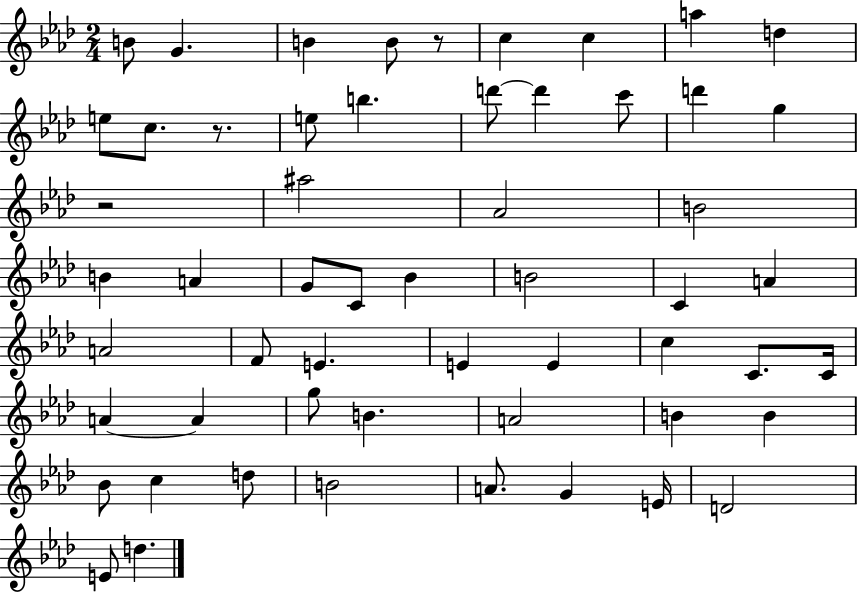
{
  \clef treble
  \numericTimeSignature
  \time 2/4
  \key aes \major
  b'8 g'4. | b'4 b'8 r8 | c''4 c''4 | a''4 d''4 | \break e''8 c''8. r8. | e''8 b''4. | d'''8~ d'''4 c'''8 | d'''4 g''4 | \break r2 | ais''2 | aes'2 | b'2 | \break b'4 a'4 | g'8 c'8 bes'4 | b'2 | c'4 a'4 | \break a'2 | f'8 e'4. | e'4 e'4 | c''4 c'8. c'16 | \break a'4~ a'4 | g''8 b'4. | a'2 | b'4 b'4 | \break bes'8 c''4 d''8 | b'2 | a'8. g'4 e'16 | d'2 | \break e'8 d''4. | \bar "|."
}